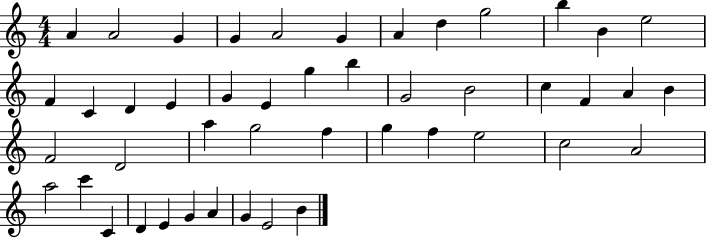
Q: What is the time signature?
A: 4/4